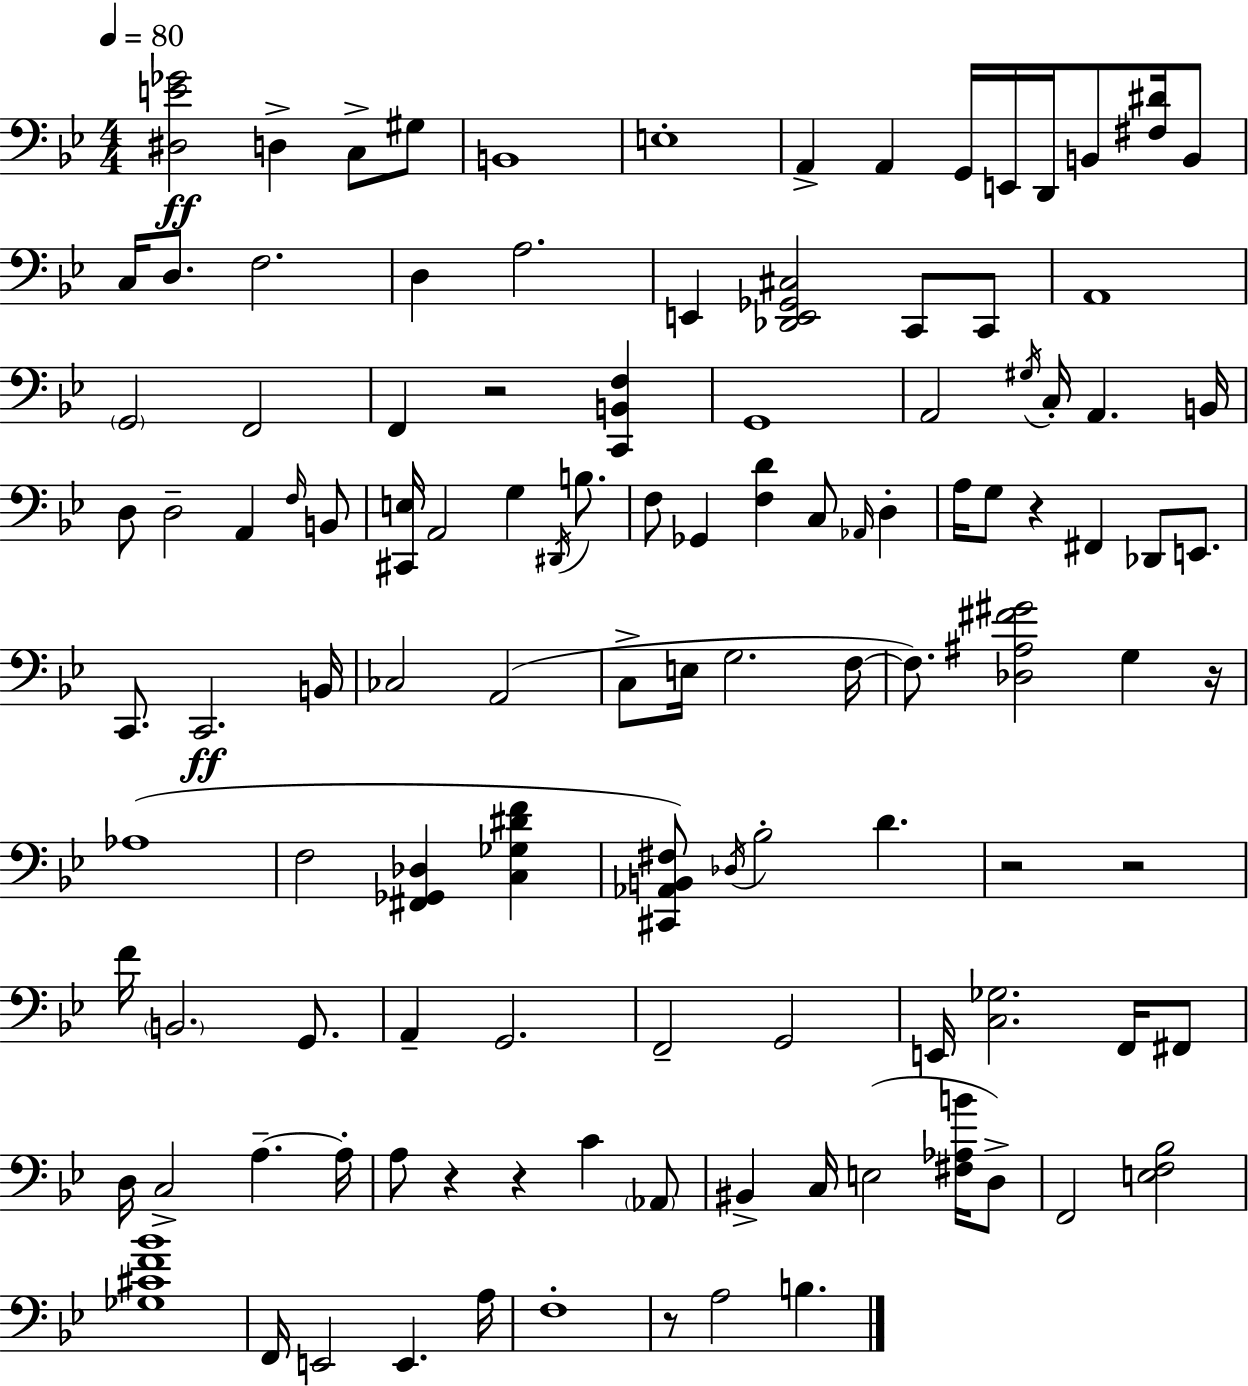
{
  \clef bass
  \numericTimeSignature
  \time 4/4
  \key bes \major
  \tempo 4 = 80
  <dis e' ges'>2\ff d4-> c8-> gis8 | b,1 | e1-. | a,4-> a,4 g,16 e,16 d,16 b,8 <fis dis'>16 b,8 | \break c16 d8. f2. | d4 a2. | e,4 <des, e, ges, cis>2 c,8 c,8 | a,1 | \break \parenthesize g,2 f,2 | f,4 r2 <c, b, f>4 | g,1 | a,2 \acciaccatura { gis16 } c16-. a,4. b,16 | \break d8 d2-- a,4 \grace { f16 } b,8 | <cis, e>16 a,2 g4 \acciaccatura { dis,16 } b8. | f8 ges,4 <f d'>4 c8 \grace { aes,16 } d4-. | a16 g8 r4 fis,4 des,8 e,8. | \break c,8. c,2.\ff b,16 | ces2 a,2( | c8-> e16 g2. f16~ | f8.) <des ais fis' gis'>2 g4 r16 | \break aes1( | f2 <fis, ges, des>4 <c ges dis' f'>4 | <cis, aes, b, fis>8) \acciaccatura { des16 } bes2-. d'4. | r2 r2 | \break f'16 \parenthesize b,2. g,8. | a,4-- g,2. | f,2-- g,2 | e,16 <c ges>2. f,16 fis,8 | \break d16 c2-> a4.--~ a16-. | a8 r4 r4 c'4 \parenthesize aes,8 | bis,4-> c16 e2( <fis aes b'>16 d8->) | f,2 <e f bes>2 | \break <ges cis' f' bes'>1 | f,16 e,2 e,4. a16 | f1-. | r8 a2 b4. | \break \bar "|."
}